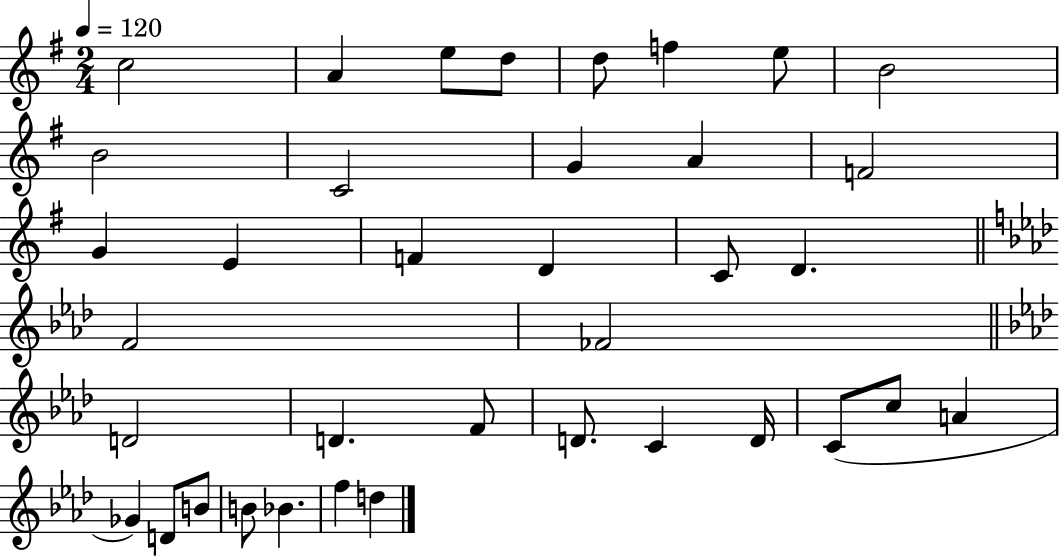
X:1
T:
M:2/4
L:1/8
Q:1/4=120
K:G
c4 | A2 e d | d =f2 e | B4 |
B4 | C4 | G2 A2 | =F4 |
G2 E2 | =F2 D2 | C D3 ||
K:Fm
F4 | _F4 ||
K:Ab
=D4 | =D3 F | =D3/2 C2 =D/2 | (C c =A2 |
_G2) =D =B | =B _B3 | f2 =d2 |]